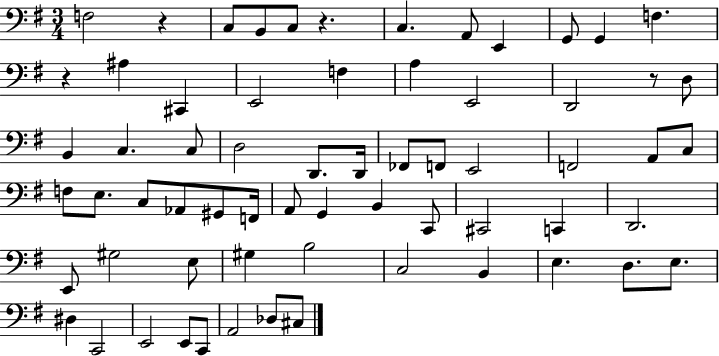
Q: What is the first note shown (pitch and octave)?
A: F3